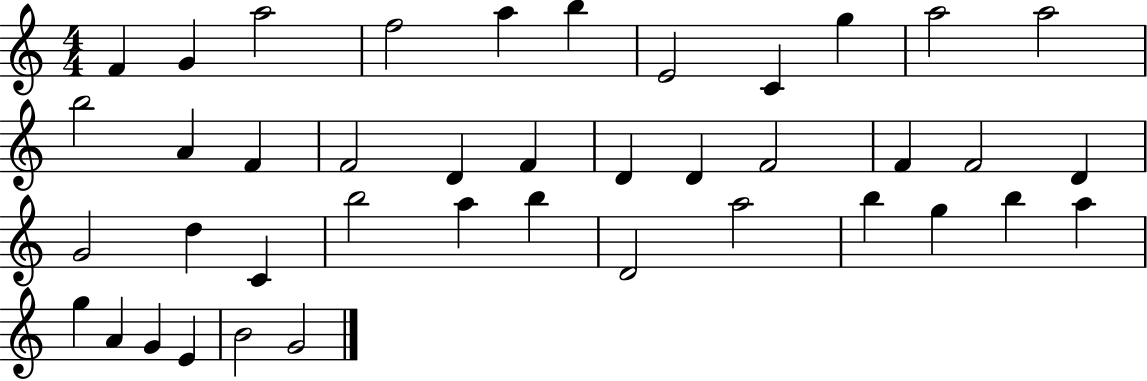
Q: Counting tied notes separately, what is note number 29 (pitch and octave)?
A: B5